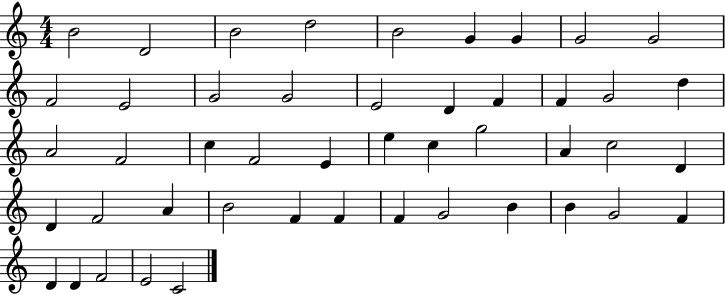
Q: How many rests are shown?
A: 0